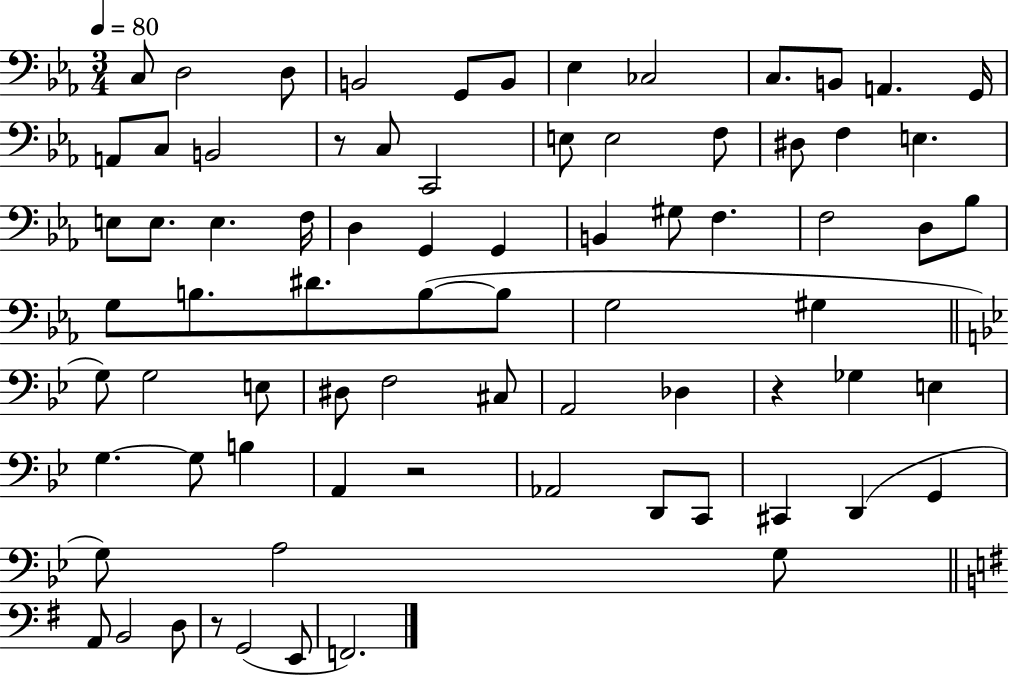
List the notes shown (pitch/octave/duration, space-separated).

C3/e D3/h D3/e B2/h G2/e B2/e Eb3/q Cb3/h C3/e. B2/e A2/q. G2/s A2/e C3/e B2/h R/e C3/e C2/h E3/e E3/h F3/e D#3/e F3/q E3/q. E3/e E3/e. E3/q. F3/s D3/q G2/q G2/q B2/q G#3/e F3/q. F3/h D3/e Bb3/e G3/e B3/e. D#4/e. B3/e B3/e G3/h G#3/q G3/e G3/h E3/e D#3/e F3/h C#3/e A2/h Db3/q R/q Gb3/q E3/q G3/q. G3/e B3/q A2/q R/h Ab2/h D2/e C2/e C#2/q D2/q G2/q G3/e A3/h G3/e A2/e B2/h D3/e R/e G2/h E2/e F2/h.